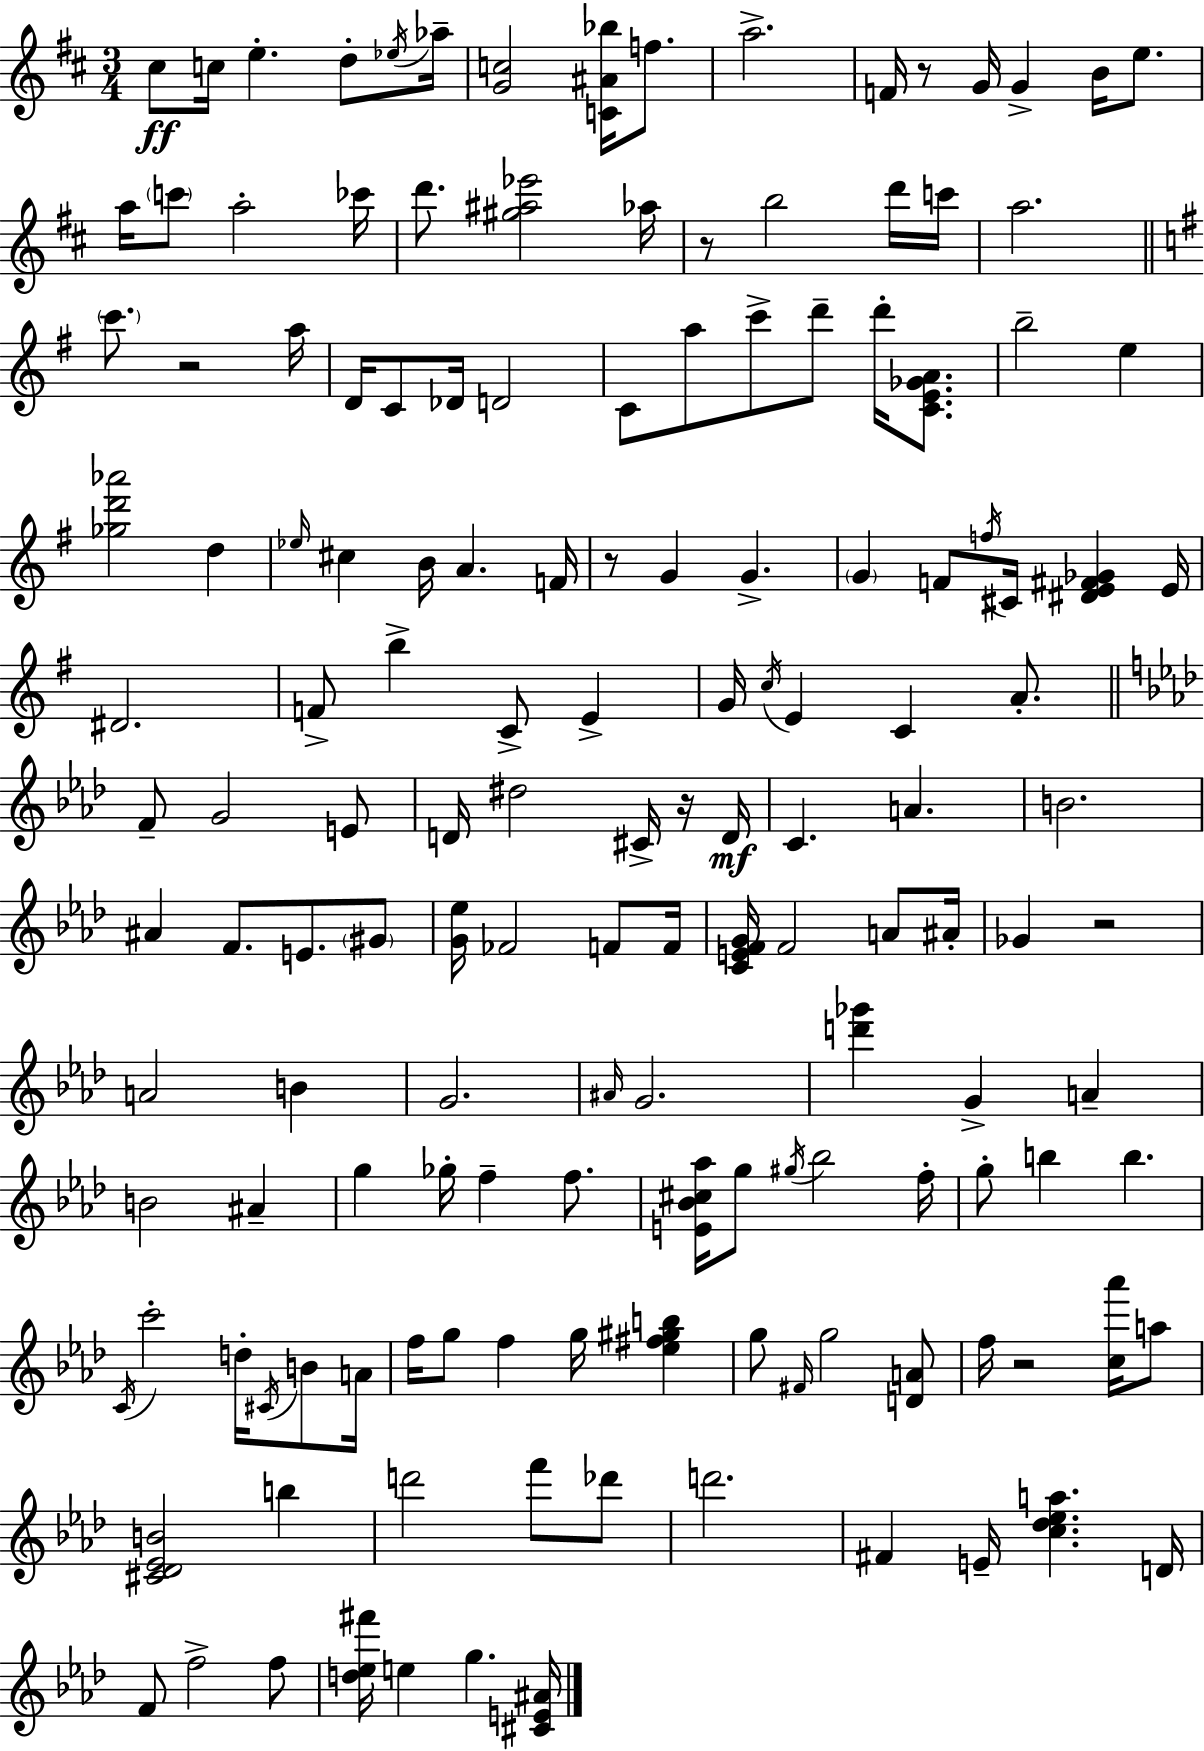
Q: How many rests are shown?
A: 7